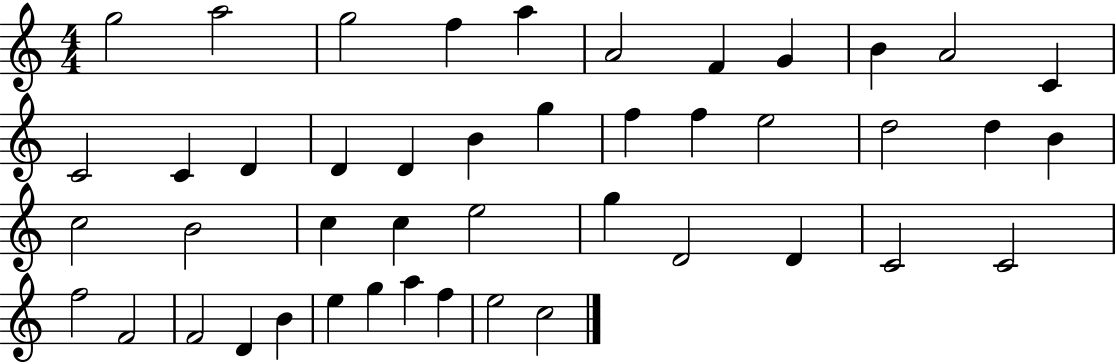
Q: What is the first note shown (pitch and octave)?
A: G5